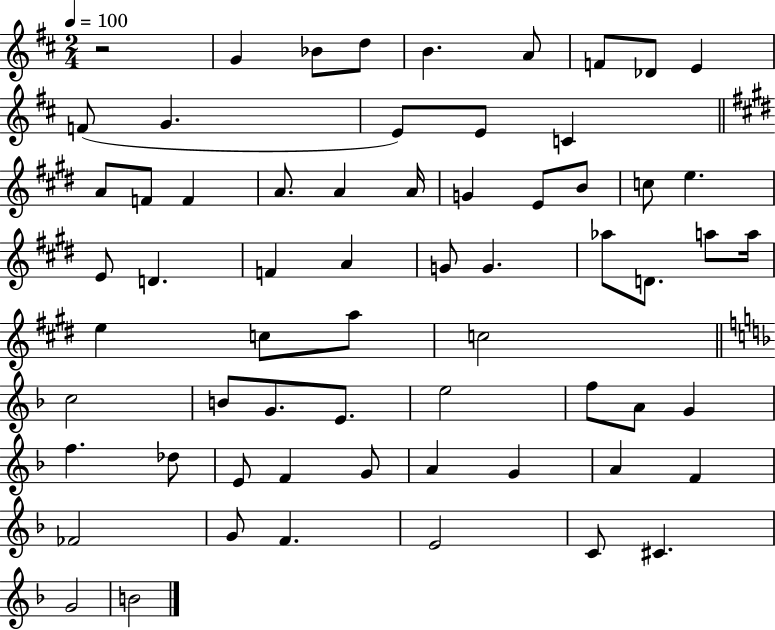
R/h G4/q Bb4/e D5/e B4/q. A4/e F4/e Db4/e E4/q F4/e G4/q. E4/e E4/e C4/q A4/e F4/e F4/q A4/e. A4/q A4/s G4/q E4/e B4/e C5/e E5/q. E4/e D4/q. F4/q A4/q G4/e G4/q. Ab5/e D4/e. A5/e A5/s E5/q C5/e A5/e C5/h C5/h B4/e G4/e. E4/e. E5/h F5/e A4/e G4/q F5/q. Db5/e E4/e F4/q G4/e A4/q G4/q A4/q F4/q Fb4/h G4/e F4/q. E4/h C4/e C#4/q. G4/h B4/h